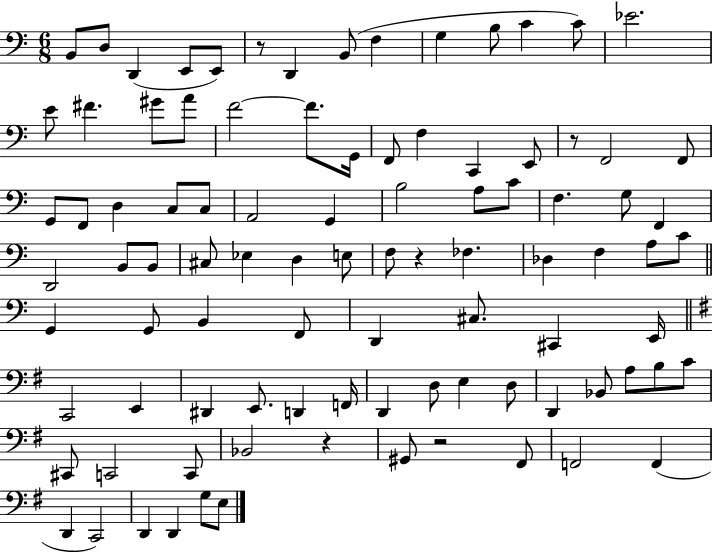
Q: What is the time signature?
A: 6/8